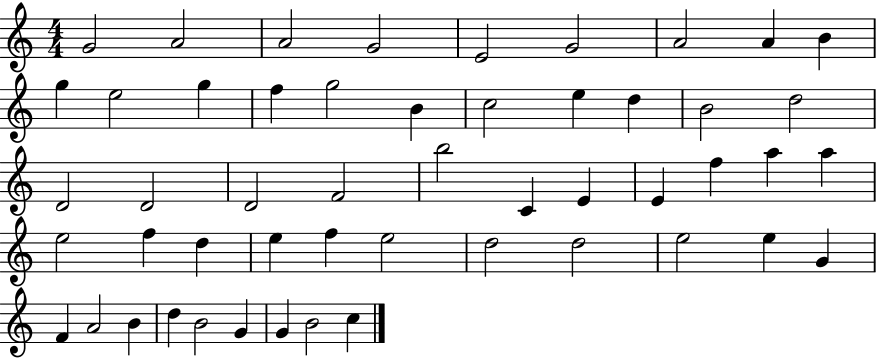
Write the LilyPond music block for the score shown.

{
  \clef treble
  \numericTimeSignature
  \time 4/4
  \key c \major
  g'2 a'2 | a'2 g'2 | e'2 g'2 | a'2 a'4 b'4 | \break g''4 e''2 g''4 | f''4 g''2 b'4 | c''2 e''4 d''4 | b'2 d''2 | \break d'2 d'2 | d'2 f'2 | b''2 c'4 e'4 | e'4 f''4 a''4 a''4 | \break e''2 f''4 d''4 | e''4 f''4 e''2 | d''2 d''2 | e''2 e''4 g'4 | \break f'4 a'2 b'4 | d''4 b'2 g'4 | g'4 b'2 c''4 | \bar "|."
}